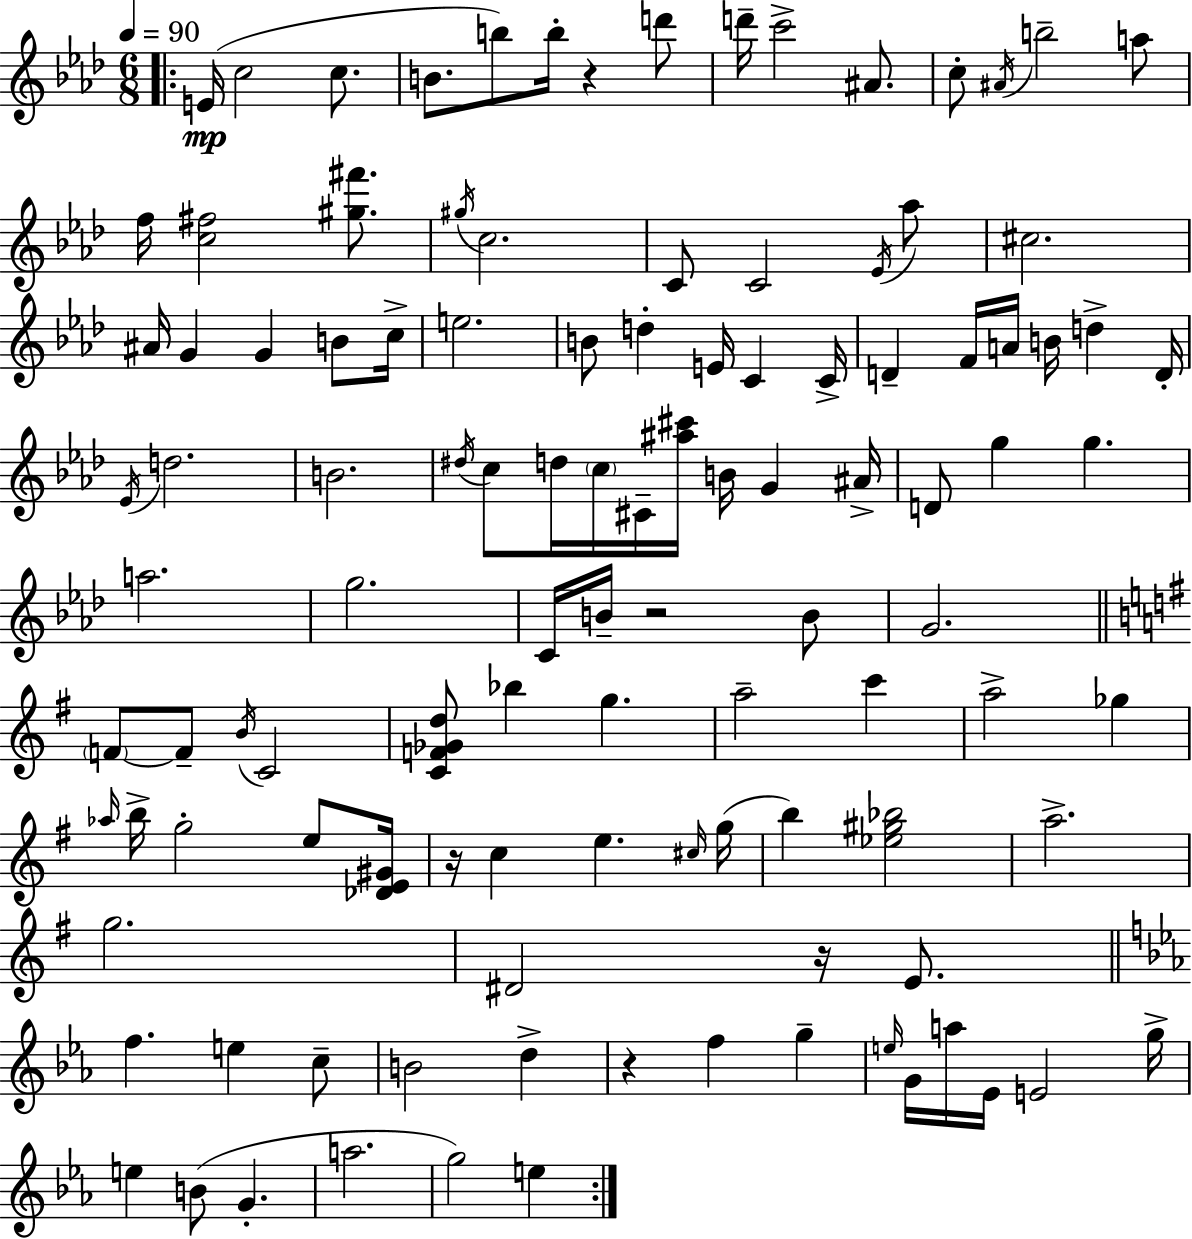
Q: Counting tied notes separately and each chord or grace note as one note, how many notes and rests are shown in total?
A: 112